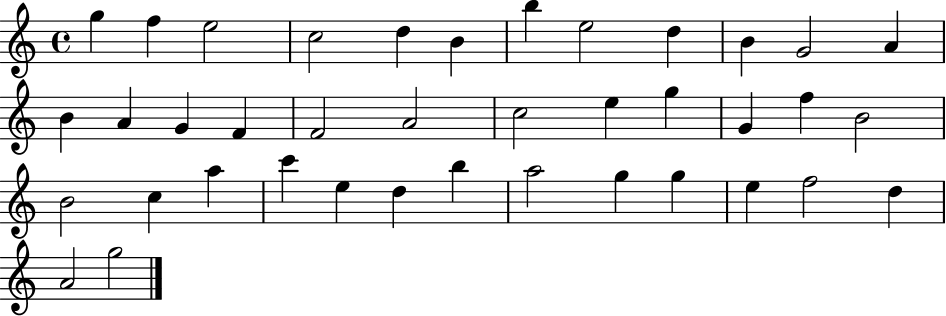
X:1
T:
M:C
L:1/8
K:C
g2 f2 e4 | c4 d2 B2 | b2 e4 d2 | B2 G4 A2 |
B2 A2 G2 F2 | F4 A4 | c4 e2 g2 | G2 f2 B4 |
B4 c2 a2 | c'2 e2 d2 b2 | a4 g2 g2 | e2 f4 d2 |
A4 g4 |]